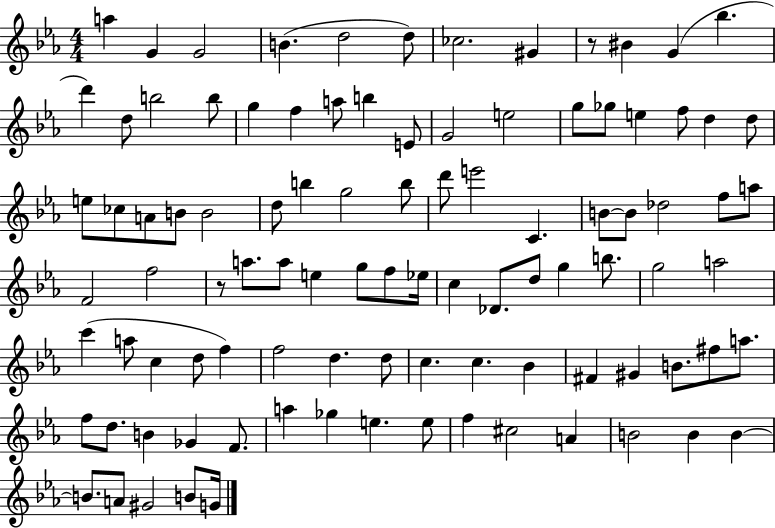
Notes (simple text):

A5/q G4/q G4/h B4/q. D5/h D5/e Cb5/h. G#4/q R/e B#4/q G4/q Bb5/q. D6/q D5/e B5/h B5/e G5/q F5/q A5/e B5/q E4/e G4/h E5/h G5/e Gb5/e E5/q F5/e D5/q D5/e E5/e Cb5/e A4/e B4/e B4/h D5/e B5/q G5/h B5/e D6/e E6/h C4/q. B4/e B4/e Db5/h F5/e A5/e F4/h F5/h R/e A5/e. A5/e E5/q G5/e F5/e Eb5/s C5/q Db4/e. D5/e G5/q B5/e. G5/h A5/h C6/q A5/e C5/q D5/e F5/q F5/h D5/q. D5/e C5/q. C5/q. Bb4/q F#4/q G#4/q B4/e. F#5/e A5/e. F5/e D5/e. B4/q Gb4/q F4/e. A5/q Gb5/q E5/q. E5/e F5/q C#5/h A4/q B4/h B4/q B4/q B4/e. A4/e G#4/h B4/e G4/s